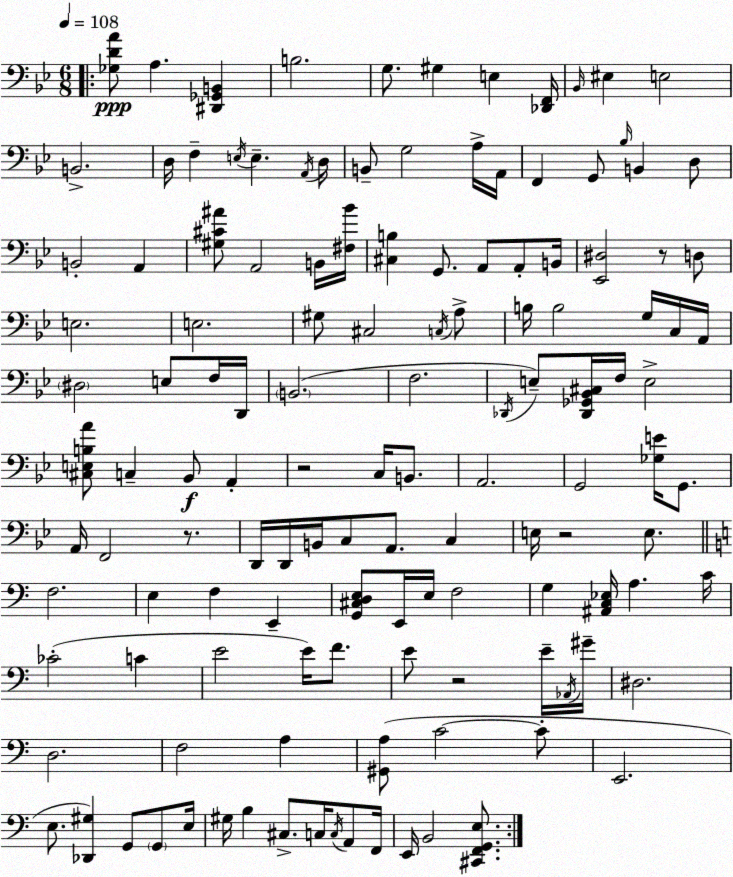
X:1
T:
M:6/8
L:1/8
Q:1/4=108
K:Gm clef=bass
|: !ppp![_G,DA] A,3 [^D,,_G,,=B,,]2 | =B,6 | G,3/2 ^G,2 =E,2 [_D,,F,,]/2 | {B,,/2} ^E,2 =E,4 |
!accent!=B,,6 | D,/2 !tenuto!F,2 {/=E,/2} !tenuto!=E,3 {/A,,/2} D,/2 | !tenuto!=B,, G,4 !accent!A,/2 A,,/2 | F,,2 G,, {B,/2} =B,,2 D, |
.=B,,4 A,,2 | [^G,^C^A] =A,,4 =B,,/2 [^F,_B]/2 | [^C,=B,]2 G,,3/2 A,, .A,, =B,,/2 | [E,,^D,]4 z =D, |
=E,6 | =E,6 | ^G, ^C,4 {/=C,/2} !accent!A, | =B,/2 =B,4 G,/2 C,/2 A,,/2 |
^D,4 =E, F,/2 =D,,/2 | (=B,,6 | F,6 | {/_D,,/2} !tenuto!=E,) [_D,,_G,,B,,^C,]/2 F,/2 !accent!=E,4 |
[^C,=E,=B,A] !tenuto!=C,2 !f!_B,, .A,,2 | z4 C,/2 =B,,3/2 | A,,6 | G,,4 [_G,=E]/2 =G,,3/2 |
A,,/2 F,,4 z3/2 | D,,/2 D,,/2 =B,,/2 C, A,,3/2 C,2 | =E,/2 z4 =E,3/2 ||
K:Am clef=bass
F,6 | E,2 F,2 !tenuto!E,,2 | [G,,^C,D,E,] E,,/2 E,/2 F,4 | G,2 [^A,,C,_E,]/2 =A,3 C/2 |
(._C4 =C2 | E4 E/2) F3/2 | E z4 !tenuto!E/2 {/_A,,/2} !tenuto!^G/2 | ^D,6 |
D,6 | F,4 A,2 | ([^G,,A,] C4- .C | E,,6 |
E,3/2 [_D,,^G,]2) =G,, =G,, E,/2 | ^G,/2 B,2 !accent!^C,3/2 =C,/2 {/=C,/2} A,, F,,/2 | E,,/2 B,,4 [^C,,F,,G,,E,]3/2 :|